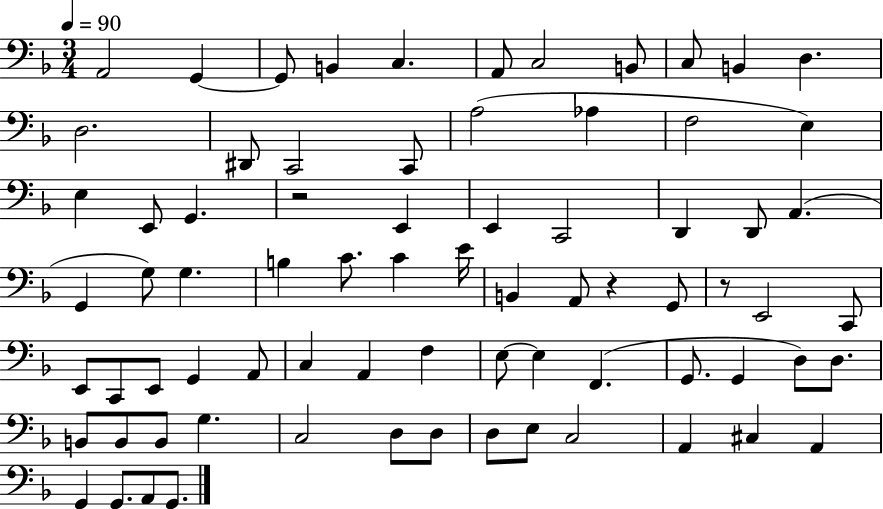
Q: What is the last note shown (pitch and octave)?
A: G2